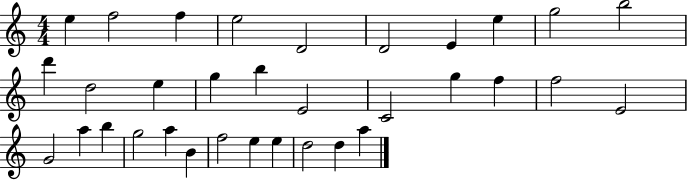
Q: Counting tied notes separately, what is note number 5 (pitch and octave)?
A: D4